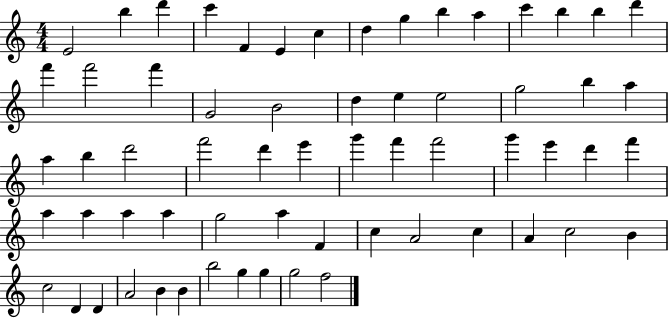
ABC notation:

X:1
T:
M:4/4
L:1/8
K:C
E4 b2 d'2 | c'2 F2 E2 c2 | d2 g2 b2 a2 | c'2 b2 b2 d'2 |
f'2 f'4 f'2 | G4 B4 | d2 e2 e4 | g4 b2 a2 |
a2 b2 d'4 | f'4 d'2 e'2 | g'2 f'2 f'4 | g'2 e'2 d'2 f'2 |
a2 a2 a2 a2 | g4 a2 F2 | c2 A4 c2 | A2 c4 B2 |
c4 D2 D2 | A4 B2 B2 | b4 g2 g2 | g4 f4 |]